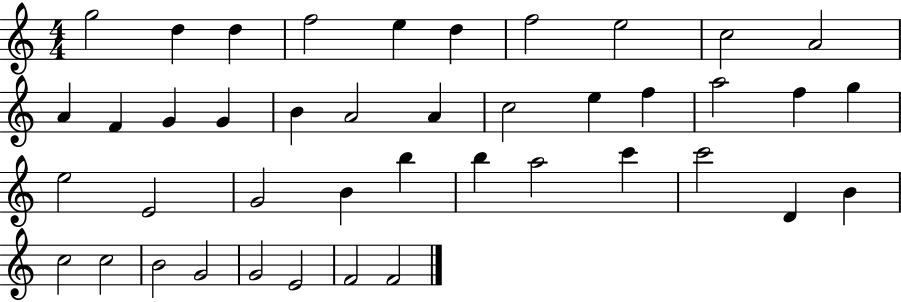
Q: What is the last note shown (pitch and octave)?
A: F4